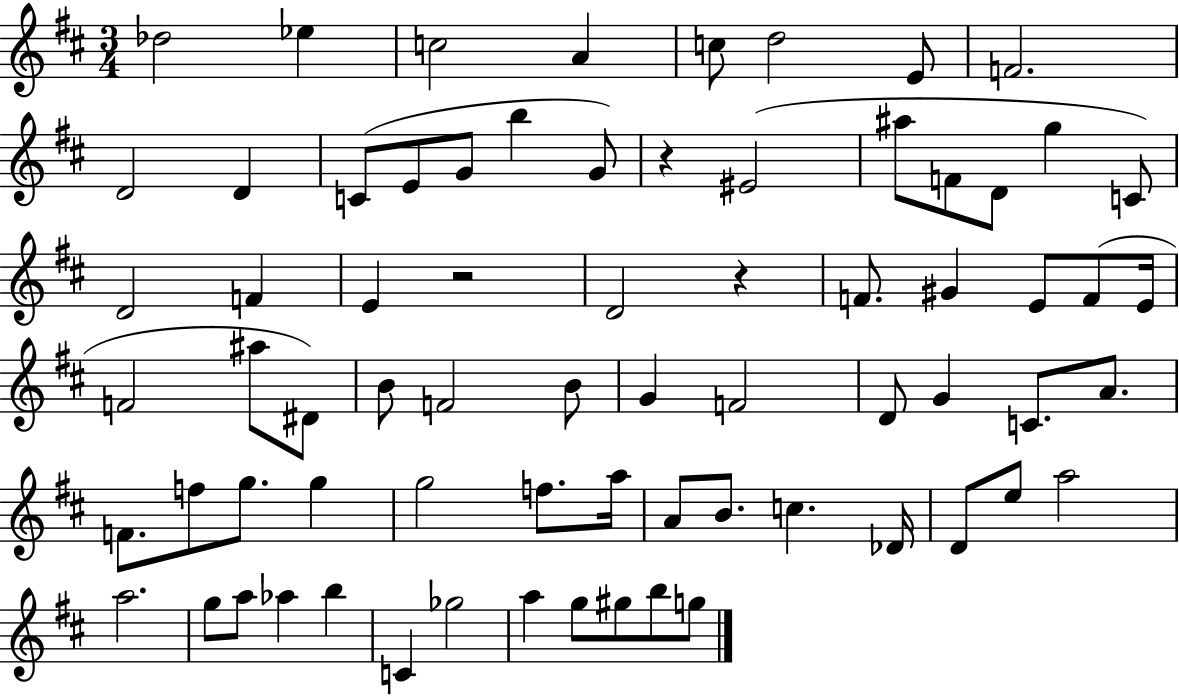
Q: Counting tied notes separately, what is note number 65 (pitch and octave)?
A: G5